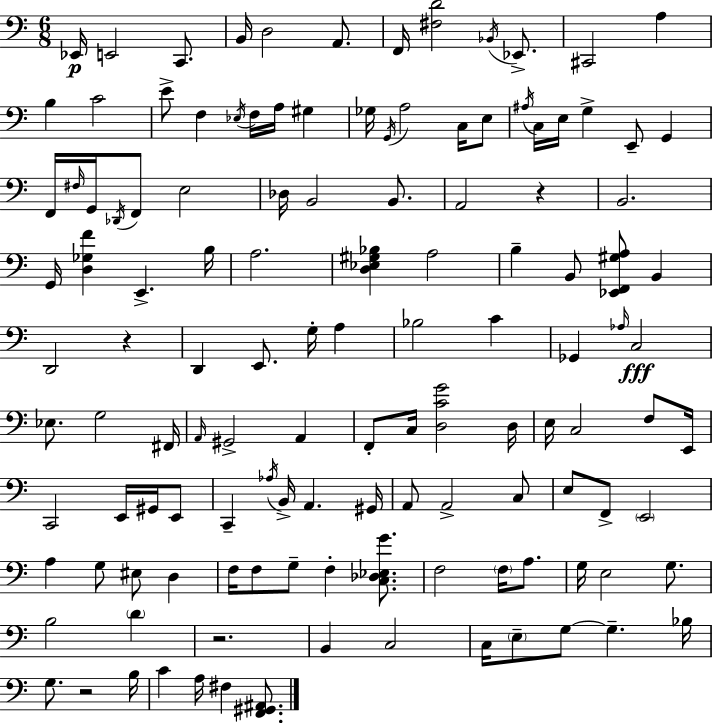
X:1
T:
M:6/8
L:1/8
K:Am clef=bass
!p!_E,,/2 =E,,4 C,,3/2 | B,,/2 D,4 A,,3/2 | F,,/2 [^F,D]4 {/_B,,/2} !accent!_E,,3/2 | ^C,,4 A,2 |
B,2 C4 | !accent!E F,2 {/_E,/2} F,/2 A,/2 ^G,2 | _G,/2 {/=G,,/2} A,4 C,/2 E, | {/^A,/2} C,/2 E,/2 !accent!G,2 !tenuto!E,, G,,2 |
F,,/2 {^F,/2} G,,/2 {/_D,,/2} =F,, E,4 | _D,/2 B,,4 B,,3/2 | A,,4 z2 | B,,6 |
G,,/2 [D,_G,F]2 !accent!E,,3 B,/2 | A,6 | [D,_E,^G,_B,]2 A,4 | !tenuto!B,2 B,, [_E,,F,,^G,A,] B,,2 |
D,,4 z2 | D,,2 E,,3/2 .G,/2 A,2 | _B,4 C2 | _G,,2 {_A,/2} !fff!C,4 |
_E,3/2 G,4 ^F,,/2 | {A,,/2} !accent!^G,,4 A,,2 | .F,, C,/2 [D,CG]4 D,/2 | E,/2 C,4 F, E,,/2 |
C,,4 E,,/2 ^G,,/2 E,, | !tenuto!C,,2 {/_A,/2} !accent!B,,/2 =A,,3 ^G,,/2 | A,, !accent!A,,4 C, | E, !accent!F,, E,,4 |
A,2 G, ^E, D,2 | F,/2 F, !tenuto!G, .F,2 [C,_D,_E,G]3/2 | F,4 F,/2 A,3/2 | G,/2 E,4 G,3/2 |
B,4 D2 | z6 | B,,2 C,4 | C,/2 !tenuto!E, G,- !tenuto!G,3 _B,/2 |
G,3/2 z4 B,/2 | C2 A,/2 ^F,2 [=F,,^G,,^A,,]3/2 |]